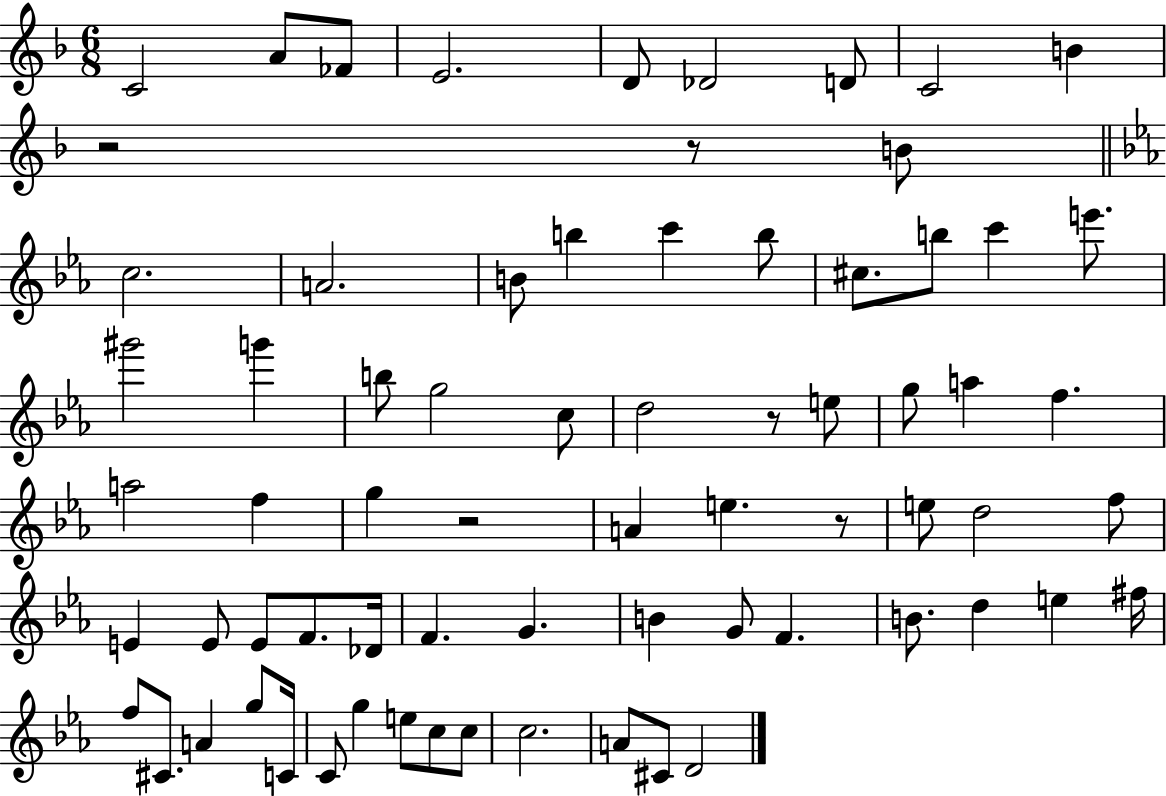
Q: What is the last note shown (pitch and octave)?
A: D4